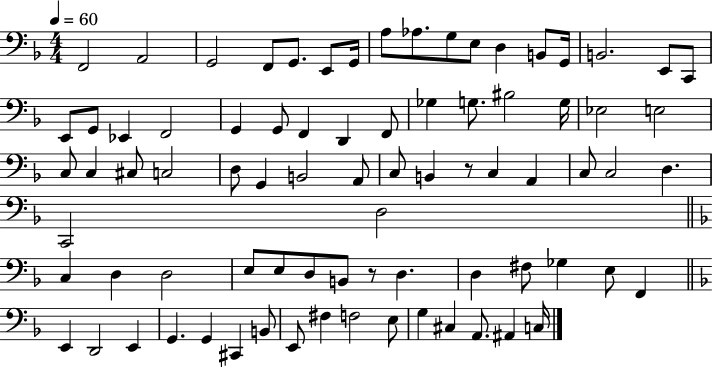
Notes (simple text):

F2/h A2/h G2/h F2/e G2/e. E2/e G2/s A3/e Ab3/e. G3/e E3/e D3/q B2/e G2/s B2/h. E2/e C2/e E2/e G2/e Eb2/q F2/h G2/q G2/e F2/q D2/q F2/e Gb3/q G3/e. B#3/h G3/s Eb3/h E3/h C3/e C3/q C#3/e C3/h D3/e G2/q B2/h A2/e C3/e B2/q R/e C3/q A2/q C3/e C3/h D3/q. C2/h D3/h C3/q D3/q D3/h E3/e E3/e D3/e B2/e R/e D3/q. D3/q F#3/e Gb3/q E3/e F2/q E2/q D2/h E2/q G2/q. G2/q C#2/q B2/e E2/e F#3/q F3/h E3/e G3/q C#3/q A2/e. A#2/q C3/s